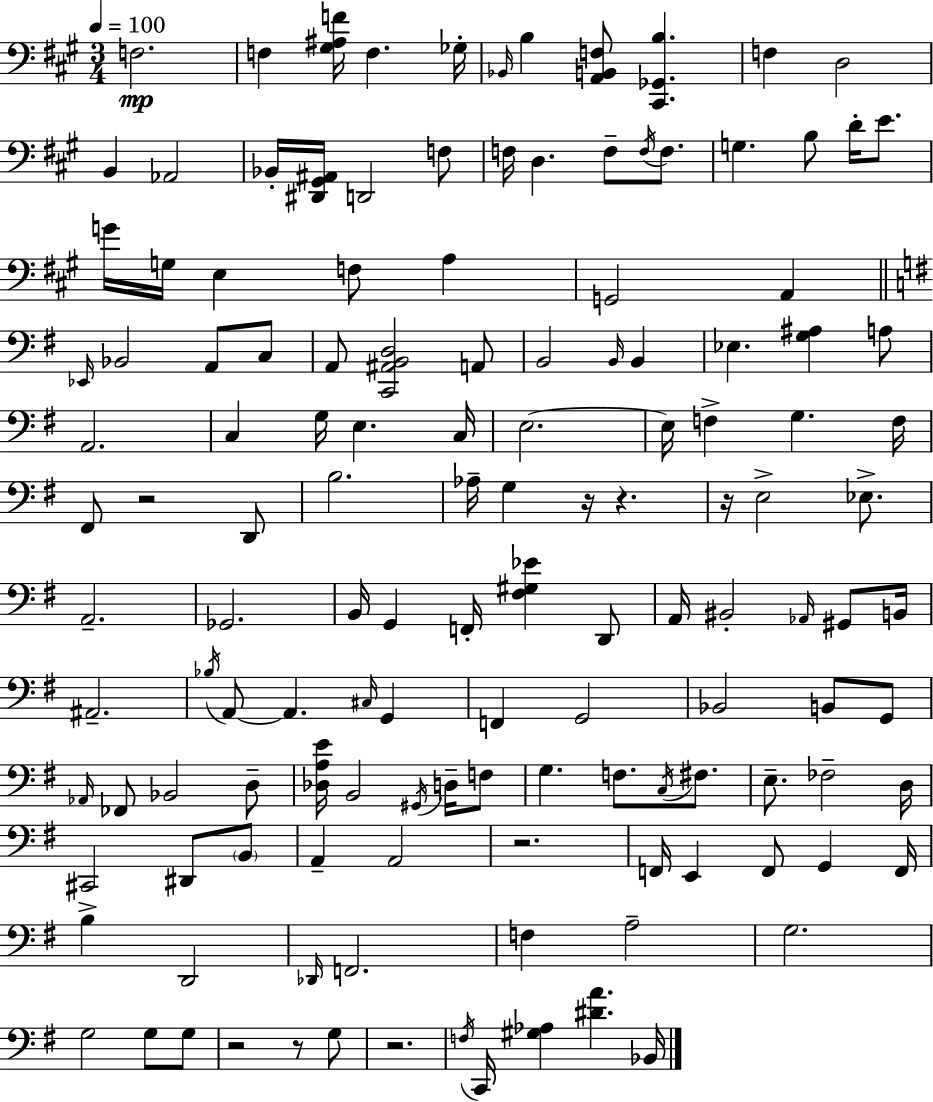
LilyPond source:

{
  \clef bass
  \numericTimeSignature
  \time 3/4
  \key a \major
  \tempo 4 = 100
  f2.\mp | f4 <gis ais f'>16 f4. ges16-. | \grace { bes,16 } b4 <a, b, f>8 <cis, ges, b>4. | f4 d2 | \break b,4 aes,2 | bes,16-. <dis, gis, ais,>16 d,2 f8 | f16 d4. f8-- \acciaccatura { f16 } f8. | g4. b8 d'16-. e'8. | \break g'16 g16 e4 f8 a4 | g,2 a,4 | \bar "||" \break \key g \major \grace { ees,16 } bes,2 a,8 c8 | a,8 <c, ais, b, d>2 a,8 | b,2 \grace { b,16 } b,4 | ees4. <g ais>4 a8 | \break a,2. | c4 g16 e4. c16 | e2.~ | e16 f4-> g4. f16 | \break fis,8 r2 d,8 | b2. | aes16-- g4 r16 r4. | r16 e2-> ees8.-> | \break a,2.-- | ges,2. | b,16 g,4 f,16-. <fis gis ees'>4 d,8 | a,16 bis,2-. \grace { aes,16 } gis,8 b,16 | \break ais,2.-- | \acciaccatura { bes16 } a,8~ a,4. \grace { cis16 } g,4 | f,4 g,2 | bes,2 b,8 g,8 | \break \grace { aes,16 } fes,8 bes,2 d8-- | <des a e'>16 b,2 \acciaccatura { gis,16 } d16-- f8 | g4. f8. \acciaccatura { c16 } fis8. | e8.-- fes2-- d16 | \break cis,2 dis,8 \parenthesize b,8 | a,4-- a,2 | r2. | f,16 e,4 f,8 g,4 f,16 | \break b4-> d,2 | \grace { des,16 } f,2. | f4 a2-- | g2. | \break g2 g8 g8 | r2 r8 g8 | r2. | \acciaccatura { f16 } c,16 <gis aes>4 <dis' a'>4. bes,16 | \break \bar "|."
}